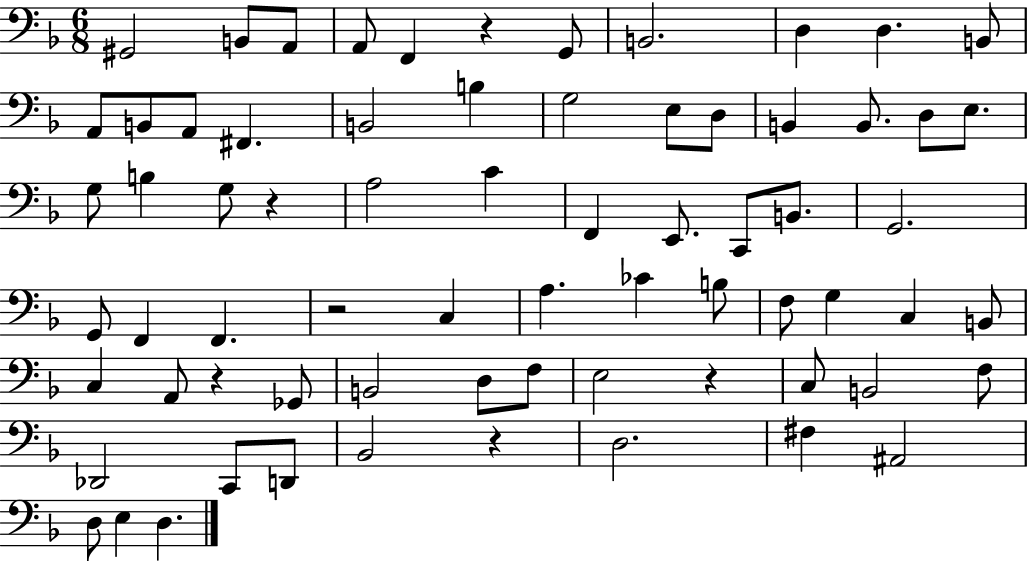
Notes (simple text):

G#2/h B2/e A2/e A2/e F2/q R/q G2/e B2/h. D3/q D3/q. B2/e A2/e B2/e A2/e F#2/q. B2/h B3/q G3/h E3/e D3/e B2/q B2/e. D3/e E3/e. G3/e B3/q G3/e R/q A3/h C4/q F2/q E2/e. C2/e B2/e. G2/h. G2/e F2/q F2/q. R/h C3/q A3/q. Cb4/q B3/e F3/e G3/q C3/q B2/e C3/q A2/e R/q Gb2/e B2/h D3/e F3/e E3/h R/q C3/e B2/h F3/e Db2/h C2/e D2/e Bb2/h R/q D3/h. F#3/q A#2/h D3/e E3/q D3/q.